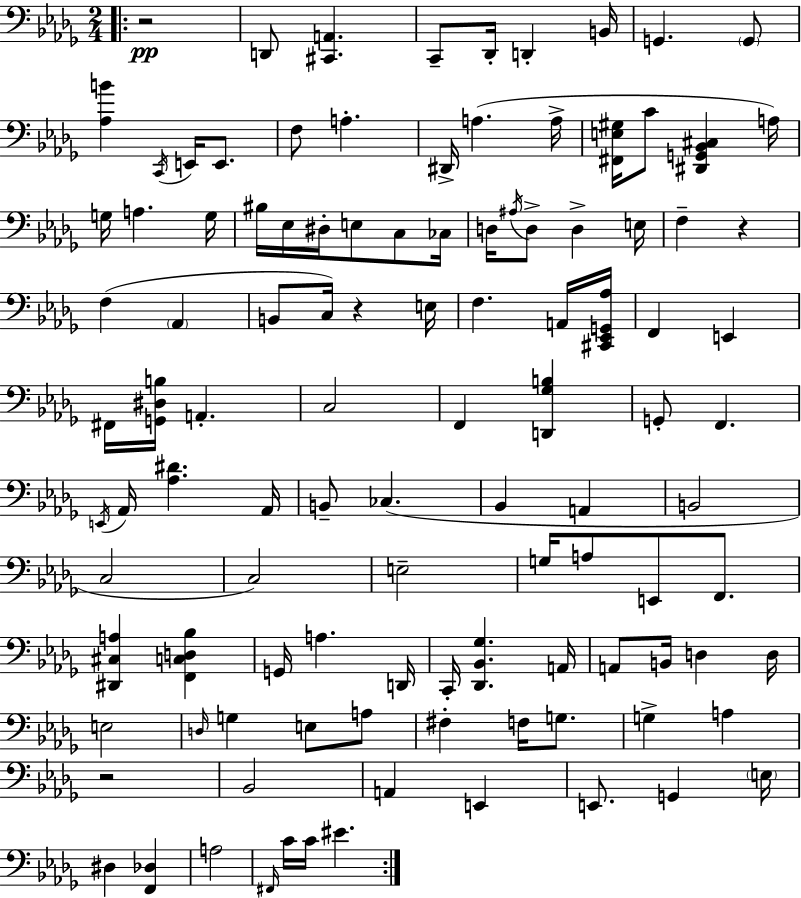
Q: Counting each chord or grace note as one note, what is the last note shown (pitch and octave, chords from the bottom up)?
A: E#4